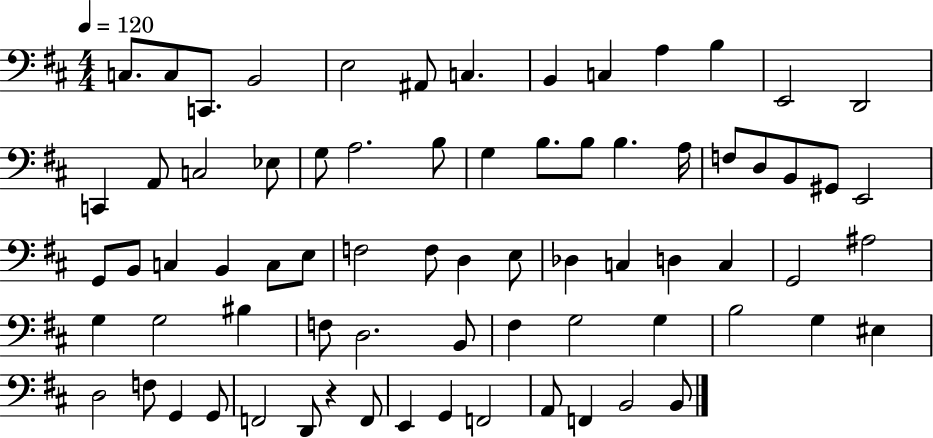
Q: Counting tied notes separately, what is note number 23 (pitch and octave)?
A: B3